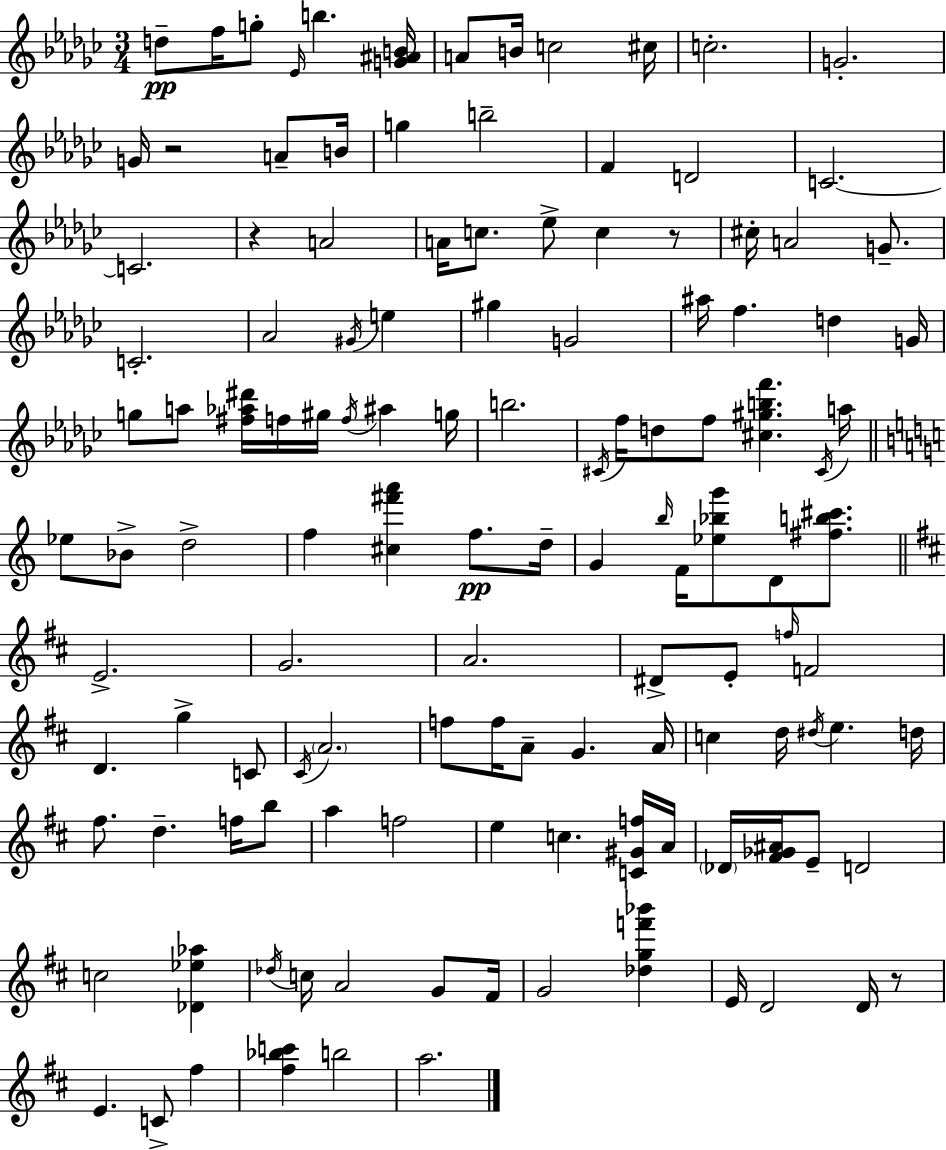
D5/e F5/s G5/e {Eb4/s} B5/q. [G4,A#4,B4]/s A4/e B4/s C5/h C#5/s C5/h. G4/h. G4/s R/h A4/e B4/s G5/q B5/h F4/q D4/h C4/h. C4/h. R/q A4/h A4/s C5/e. Eb5/e C5/q R/e C#5/s A4/h G4/e. C4/h. Ab4/h {G#4/s} E5/q G#5/q G4/h A#5/s F5/q. D5/q G4/s G5/e A5/e [F#5,Ab5,D#6]/s F5/s G#5/s {F5/s} A#5/q G5/s B5/h. {C#4/s} F5/s D5/e F5/e [C#5,G#5,B5,F6]/q. {C#4/s} A5/s Eb5/e Bb4/e D5/h F5/q [C#5,F#6,A6]/q F5/e. D5/s G4/q {B5/s} F4/s [Eb5,Bb5,G6]/e D4/e [F#5,B5,C#6]/e. E4/h. G4/h. A4/h. D#4/e E4/e {F5/s} F4/h D4/q. G5/q C4/e {C#4/s} A4/h. F5/e F5/s A4/e G4/q. A4/s C5/q D5/s {D#5/s} E5/q. D5/s F#5/e. D5/q. F5/s B5/e A5/q F5/h E5/q C5/q. [C4,G#4,F5]/s A4/s Db4/s [F#4,Gb4,A#4]/s E4/e D4/h C5/h [Db4,Eb5,Ab5]/q {Db5/s} C5/s A4/h G4/e F#4/s G4/h [Db5,G5,F6,Bb6]/q E4/s D4/h D4/s R/e E4/q. C4/e F#5/q [F#5,Bb5,C6]/q B5/h A5/h.